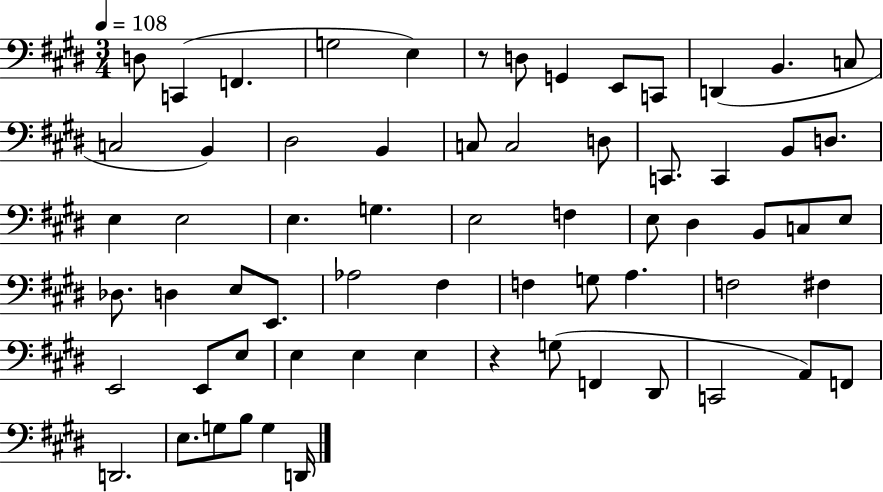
{
  \clef bass
  \numericTimeSignature
  \time 3/4
  \key e \major
  \tempo 4 = 108
  d8 c,4( f,4. | g2 e4) | r8 d8 g,4 e,8 c,8 | d,4( b,4. c8 | \break c2 b,4) | dis2 b,4 | c8 c2 d8 | c,8. c,4 b,8 d8. | \break e4 e2 | e4. g4. | e2 f4 | e8 dis4 b,8 c8 e8 | \break des8. d4 e8 e,8. | aes2 fis4 | f4 g8 a4. | f2 fis4 | \break e,2 e,8 e8 | e4 e4 e4 | r4 g8( f,4 dis,8 | c,2 a,8) f,8 | \break d,2. | e8. g8 b8 g4 d,16 | \bar "|."
}